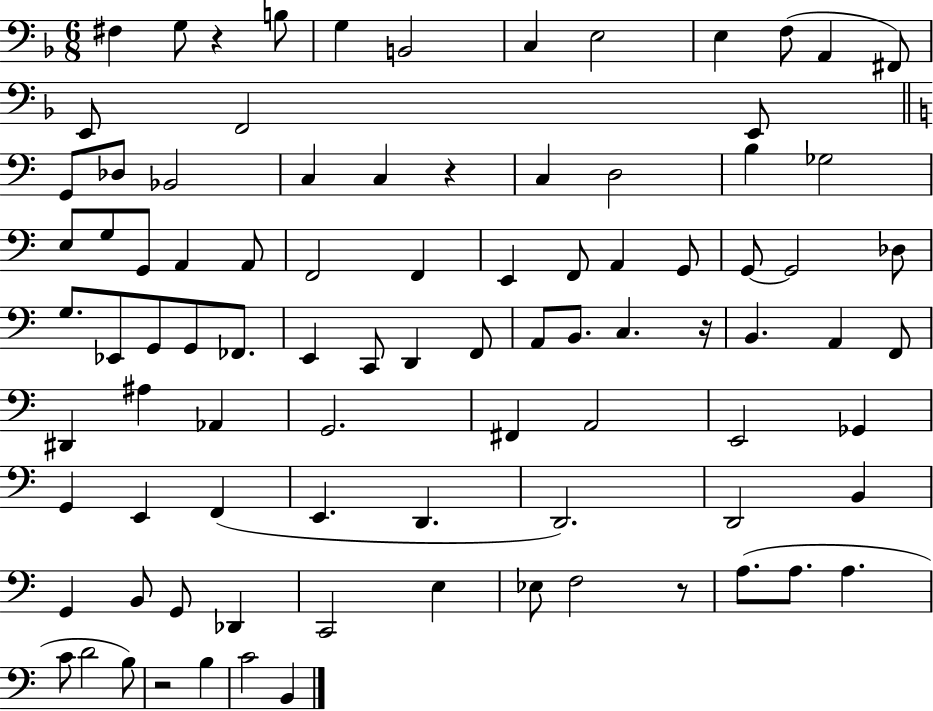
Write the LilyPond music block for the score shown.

{
  \clef bass
  \numericTimeSignature
  \time 6/8
  \key f \major
  fis4 g8 r4 b8 | g4 b,2 | c4 e2 | e4 f8( a,4 fis,8) | \break e,8 f,2 e,8 | \bar "||" \break \key a \minor g,8 des8 bes,2 | c4 c4 r4 | c4 d2 | b4 ges2 | \break e8 g8 g,8 a,4 a,8 | f,2 f,4 | e,4 f,8 a,4 g,8 | g,8~ g,2 des8 | \break g8. ees,8 g,8 g,8 fes,8. | e,4 c,8 d,4 f,8 | a,8 b,8. c4. r16 | b,4. a,4 f,8 | \break dis,4 ais4 aes,4 | g,2. | fis,4 a,2 | e,2 ges,4 | \break g,4 e,4 f,4( | e,4. d,4. | d,2.) | d,2 b,4 | \break g,4 b,8 g,8 des,4 | c,2 e4 | ees8 f2 r8 | a8.( a8. a4. | \break c'8 d'2 b8) | r2 b4 | c'2 b,4 | \bar "|."
}